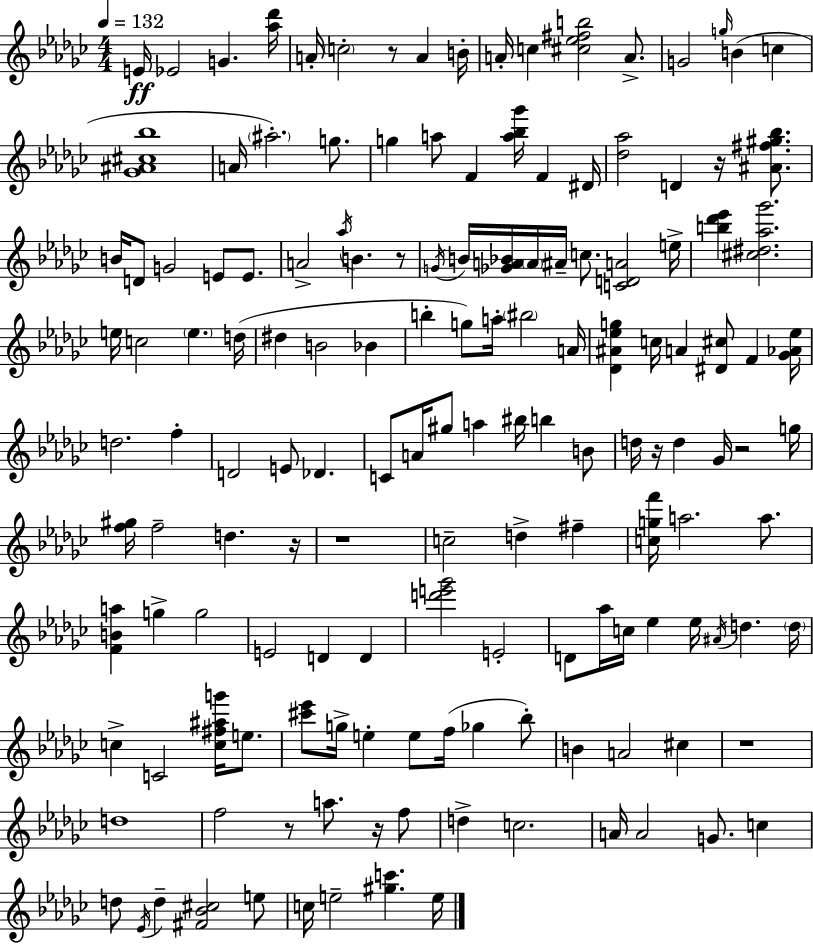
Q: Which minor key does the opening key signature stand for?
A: Eb minor